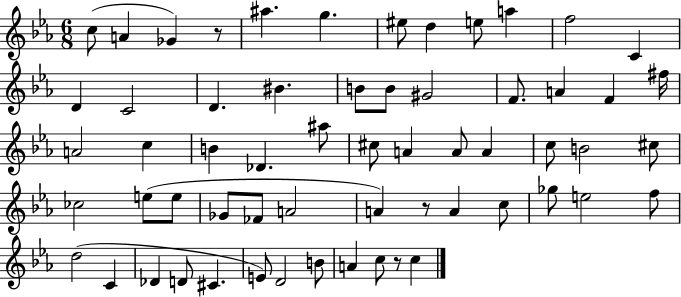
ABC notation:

X:1
T:
M:6/8
L:1/8
K:Eb
(c =A2 _G2) z | ^a3 g3 | ^e d2 =e =a2 | f4 C2 |
D2 C4 | D3 ^B3 | =B =B ^G4 | F3/2 =A2 F2 ^f/2 |
=A4 c2 | =B2 _D3 ^a | ^c =A2 =A =A2 | c =B4 ^c |
_c4 (=e =e | _G _F =A4 | =A2) z =A2 c | _g =e4 f |
(d4 C2 | _D2 =D ^C3 | =E) D4 =B | =A2 c z c2 |]